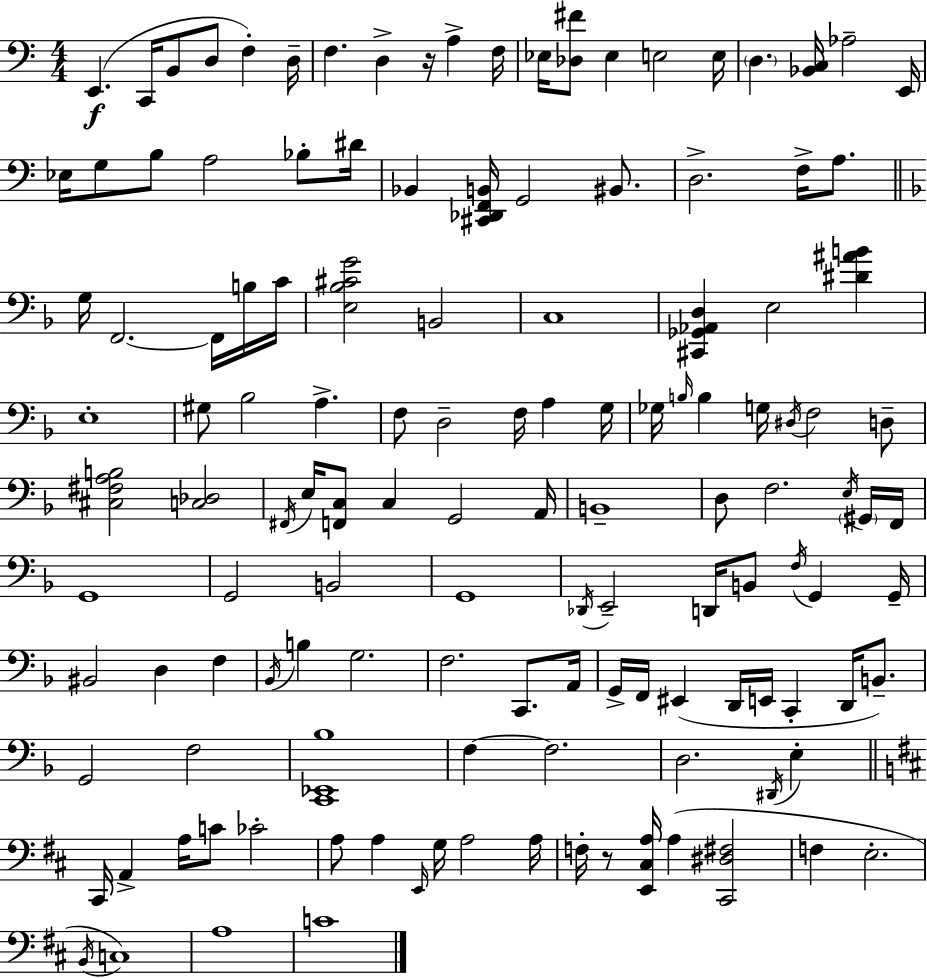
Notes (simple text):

E2/q. C2/s B2/e D3/e F3/q D3/s F3/q. D3/q R/s A3/q F3/s Eb3/s [Db3,F#4]/e Eb3/q E3/h E3/s D3/q. [Bb2,C3]/s Ab3/h E2/s Eb3/s G3/e B3/e A3/h Bb3/e D#4/s Bb2/q [C#2,Db2,F2,B2]/s G2/h B#2/e. D3/h. F3/s A3/e. G3/s F2/h. F2/s B3/s C4/s [E3,Bb3,C#4,G4]/h B2/h C3/w [C#2,Gb2,Ab2,D3]/q E3/h [D#4,A#4,B4]/q E3/w G#3/e Bb3/h A3/q. F3/e D3/h F3/s A3/q G3/s Gb3/s {B3/s} B3/q G3/s {D#3/s} F3/h D3/e [C#3,F#3,A3,B3]/h [C3,Db3]/h {F#2/s} E3/s [F2,C3]/e C3/q G2/h A2/s B2/w D3/e F3/h. {E3/s} G#2/s F2/s G2/w G2/h B2/h G2/w {Db2/s} E2/h D2/s B2/e {F3/s} G2/q G2/s B#2/h D3/q F3/q {Bb2/s} B3/q G3/h. F3/h. C2/e. A2/s G2/s F2/s E#2/q D2/s E2/s C2/q D2/s B2/e. G2/h F3/h [C2,Eb2,Bb3]/w F3/q F3/h. D3/h. {D#2/s} E3/q C#2/s A2/q A3/s C4/e Cb4/h A3/e A3/q {E2/s} G3/s A3/h A3/s F3/s R/e [E2,C#3,A3]/s A3/q [C#2,D#3,F#3]/h F3/q E3/h. {B2/s} C3/w A3/w C4/w